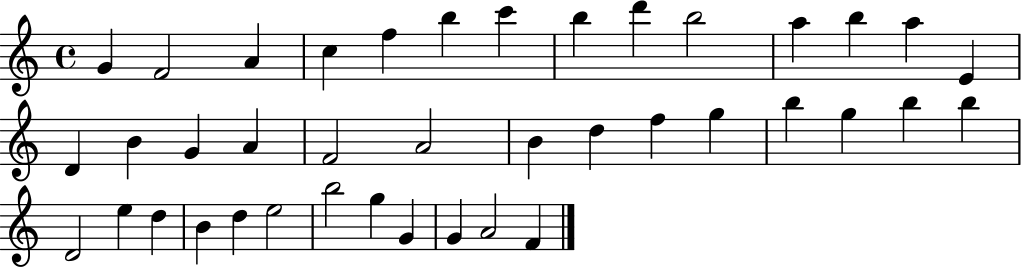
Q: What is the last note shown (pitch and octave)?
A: F4